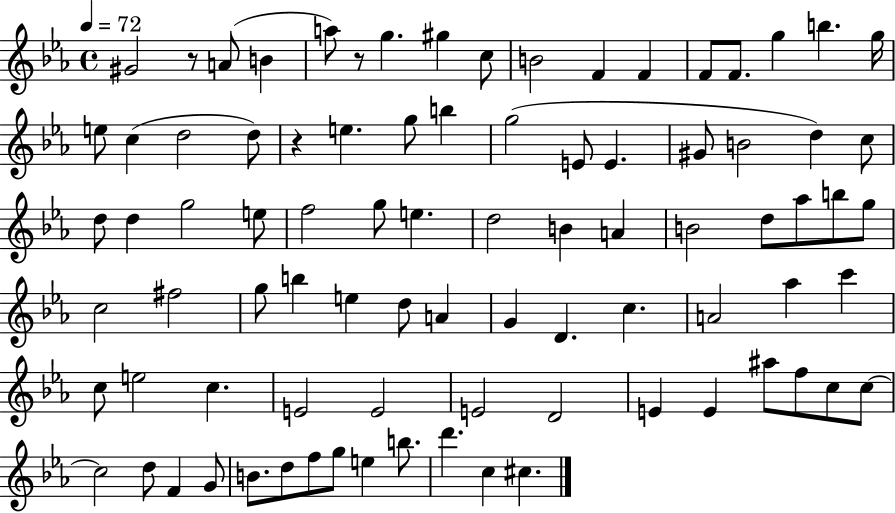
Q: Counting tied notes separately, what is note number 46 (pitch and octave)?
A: F#5